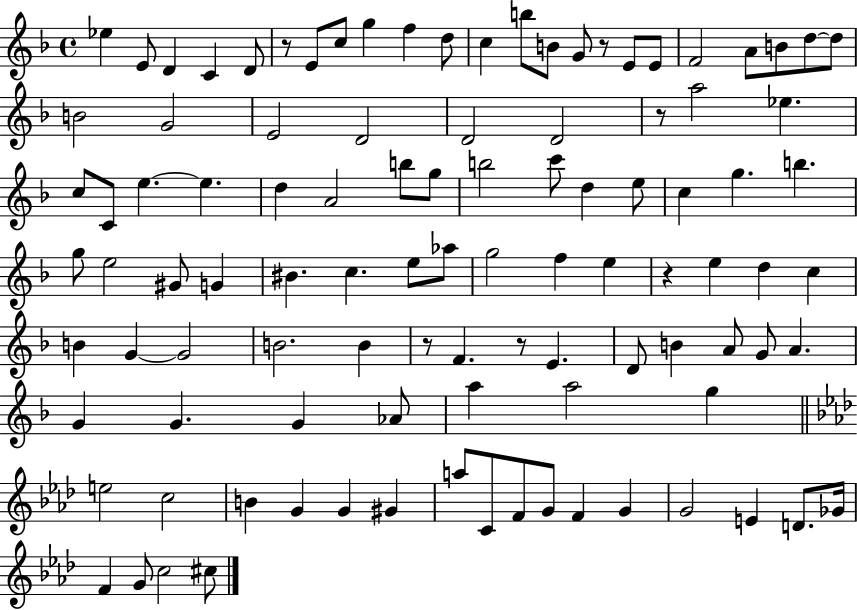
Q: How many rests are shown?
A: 6